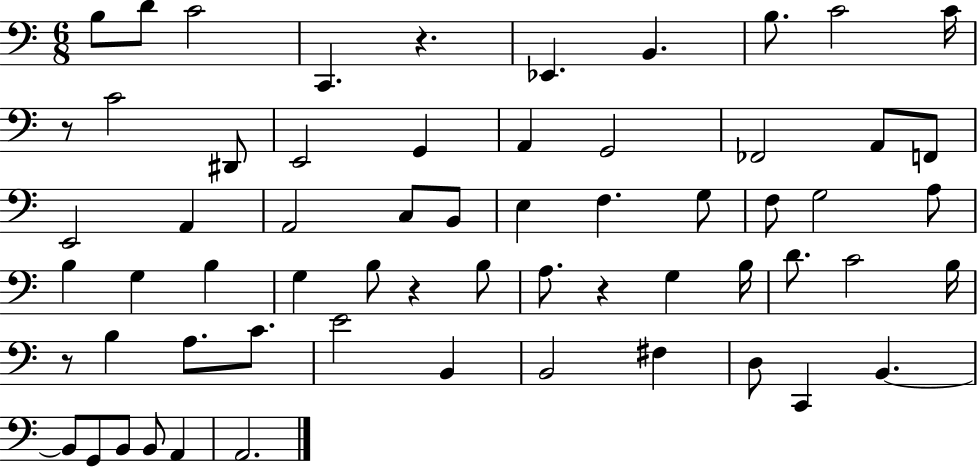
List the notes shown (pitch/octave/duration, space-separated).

B3/e D4/e C4/h C2/q. R/q. Eb2/q. B2/q. B3/e. C4/h C4/s R/e C4/h D#2/e E2/h G2/q A2/q G2/h Fb2/h A2/e F2/e E2/h A2/q A2/h C3/e B2/e E3/q F3/q. G3/e F3/e G3/h A3/e B3/q G3/q B3/q G3/q B3/e R/q B3/e A3/e. R/q G3/q B3/s D4/e. C4/h B3/s R/e B3/q A3/e. C4/e. E4/h B2/q B2/h F#3/q D3/e C2/q B2/q. B2/e G2/e B2/e B2/e A2/q A2/h.